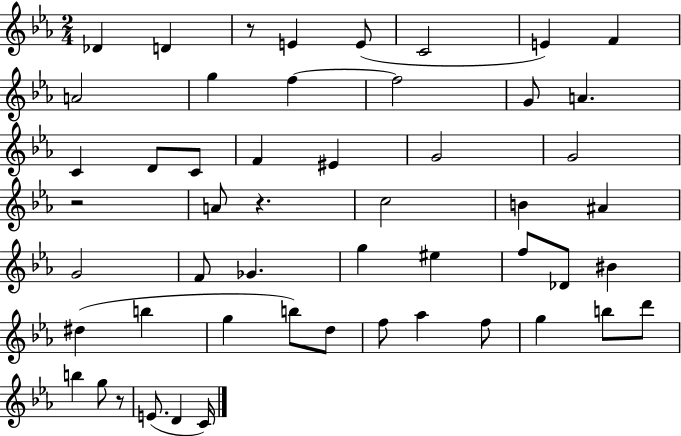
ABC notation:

X:1
T:
M:2/4
L:1/8
K:Eb
_D2 =D2 | z =E2 (=E | C4 | =E2) F2 |
=A4 | g2 f2- | f4 | G =A3 |
C2 D C | F2 ^E2 | G4 | G4 |
z4 | =A z3 | c4 | =B2 ^A2 |
G4 | F _G3 | g2 ^e2 | f _D ^B2 |
(^d2 =b2 | g2 =b) d | f a2 f | g2 =b d' |
=b2 g z | (=E3/2 D2 C/2) |]